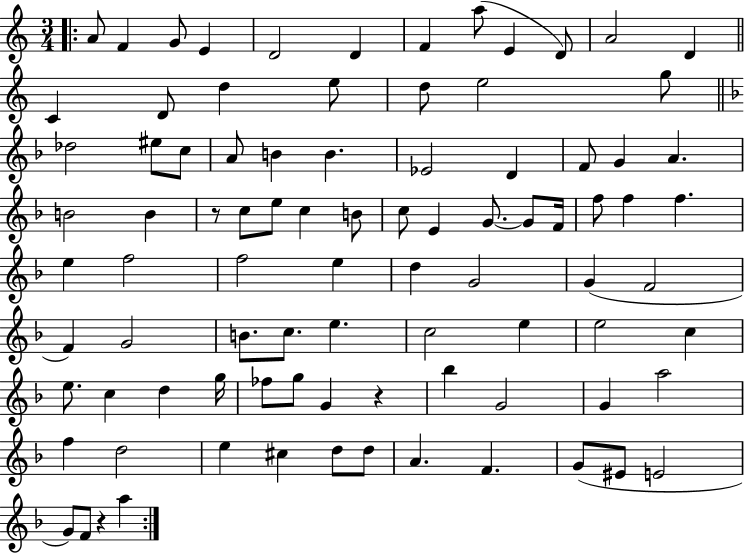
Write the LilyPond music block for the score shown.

{
  \clef treble
  \numericTimeSignature
  \time 3/4
  \key c \major
  \repeat volta 2 { \bar ".|:" a'8 f'4 g'8 e'4 | d'2 d'4 | f'4 a''8( e'4 d'8) | a'2 d'4 | \break \bar "||" \break \key a \minor c'4 d'8 d''4 e''8 | d''8 e''2 g''8 | \bar "||" \break \key d \minor des''2 eis''8 c''8 | a'8 b'4 b'4. | ees'2 d'4 | f'8 g'4 a'4. | \break b'2 b'4 | r8 c''8 e''8 c''4 b'8 | c''8 e'4 g'8.~ g'8 f'16 | f''8 f''4 f''4. | \break e''4 f''2 | f''2 e''4 | d''4 g'2 | g'4( f'2 | \break f'4) g'2 | b'8. c''8. e''4. | c''2 e''4 | e''2 c''4 | \break e''8. c''4 d''4 g''16 | fes''8 g''8 g'4 r4 | bes''4 g'2 | g'4 a''2 | \break f''4 d''2 | e''4 cis''4 d''8 d''8 | a'4. f'4. | g'8( eis'8 e'2 | \break g'8) f'8 r4 a''4 | }
}